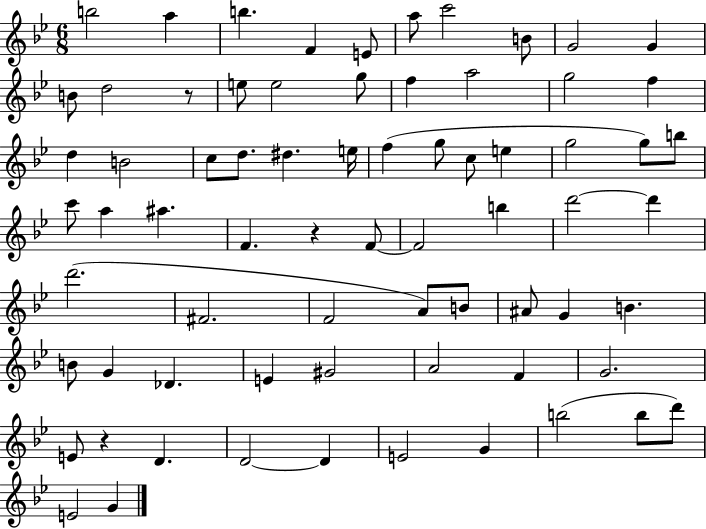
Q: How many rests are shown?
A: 3